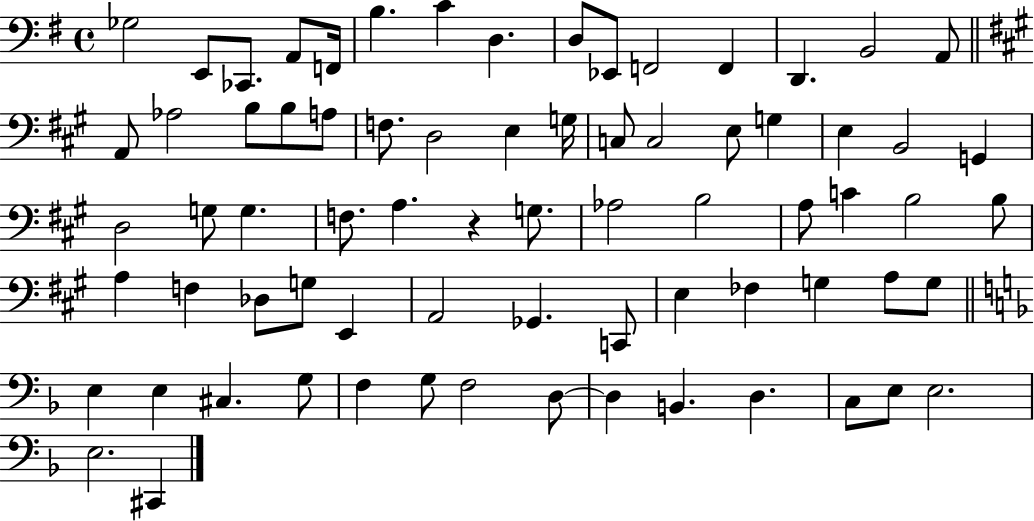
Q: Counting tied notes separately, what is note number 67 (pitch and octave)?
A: D3